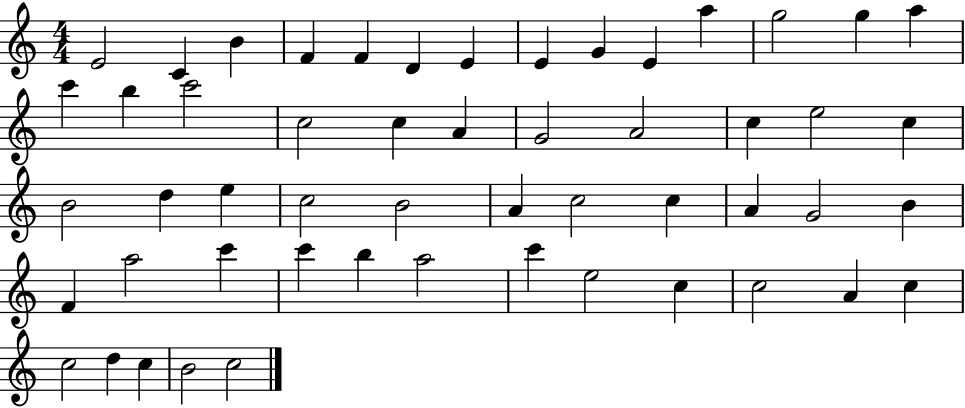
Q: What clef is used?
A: treble